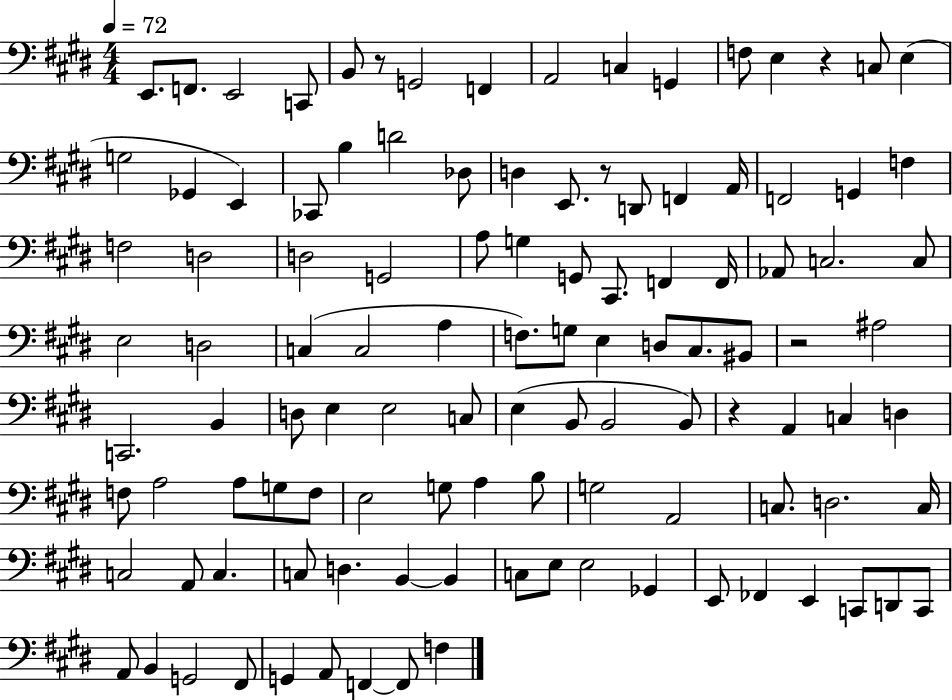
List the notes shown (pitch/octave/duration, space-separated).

E2/e. F2/e. E2/h C2/e B2/e R/e G2/h F2/q A2/h C3/q G2/q F3/e E3/q R/q C3/e E3/q G3/h Gb2/q E2/q Cb2/e B3/q D4/h Db3/e D3/q E2/e. R/e D2/e F2/q A2/s F2/h G2/q F3/q F3/h D3/h D3/h G2/h A3/e G3/q G2/e C#2/e. F2/q F2/s Ab2/e C3/h. C3/e E3/h D3/h C3/q C3/h A3/q F3/e. G3/e E3/q D3/e C#3/e. B#2/e R/h A#3/h C2/h. B2/q D3/e E3/q E3/h C3/e E3/q B2/e B2/h B2/e R/q A2/q C3/q D3/q F3/e A3/h A3/e G3/e F3/e E3/h G3/e A3/q B3/e G3/h A2/h C3/e. D3/h. C3/s C3/h A2/e C3/q. C3/e D3/q. B2/q B2/q C3/e E3/e E3/h Gb2/q E2/e Fb2/q E2/q C2/e D2/e C2/e A2/e B2/q G2/h F#2/e G2/q A2/e F2/q F2/e F3/q